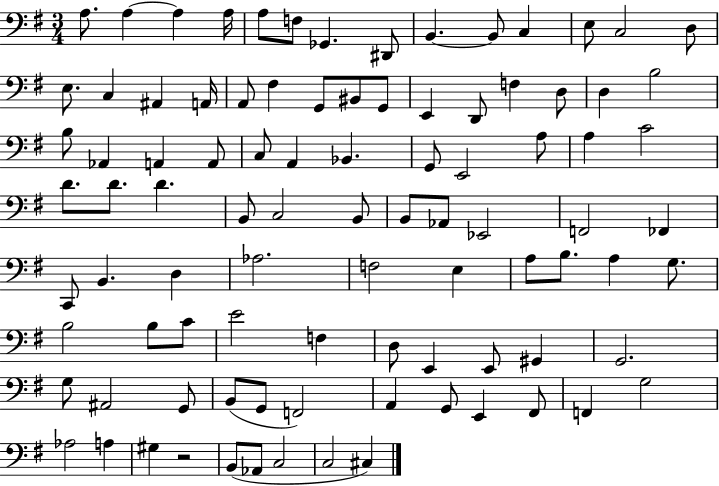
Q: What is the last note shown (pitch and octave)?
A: C#3